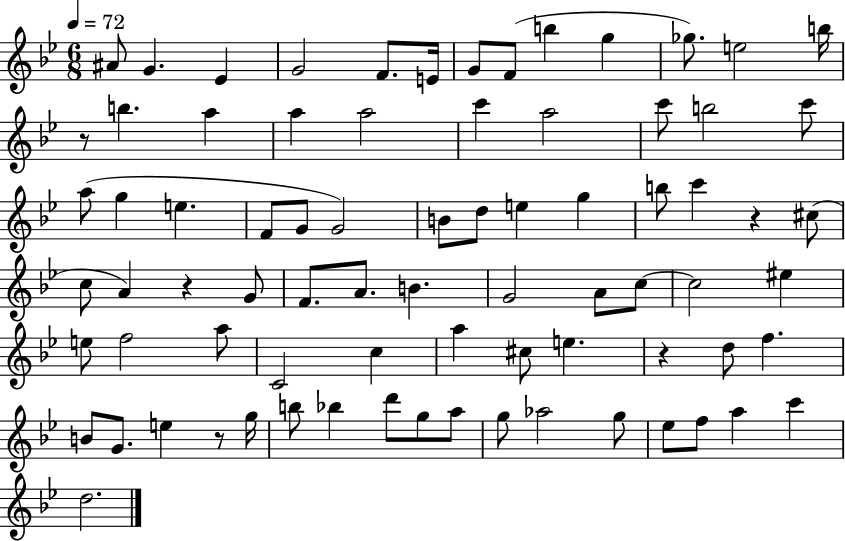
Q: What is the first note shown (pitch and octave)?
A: A#4